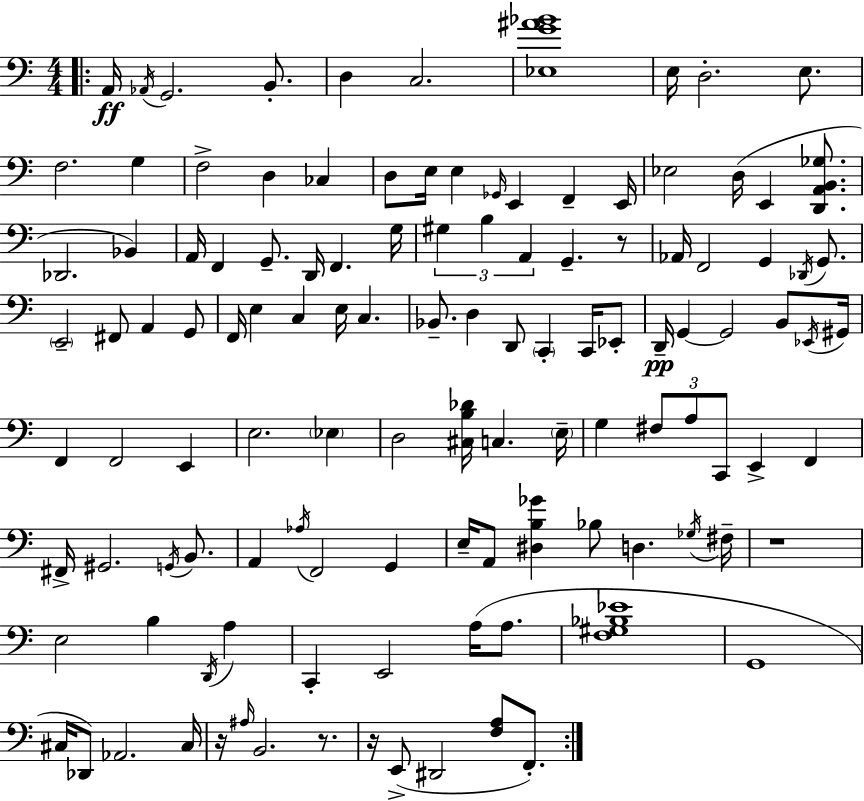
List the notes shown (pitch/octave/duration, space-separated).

A2/s {Ab2/s} G2/h. B2/e. D3/q C3/h. [Eb3,G4,A#4,Bb4]/w E3/s D3/h. E3/e. F3/h. G3/q F3/h D3/q Cb3/q D3/e E3/s E3/q {Gb2/s} E2/q F2/q E2/s Eb3/h D3/s E2/q [D2,A2,B2,Gb3]/e. Db2/h. Bb2/q A2/s F2/q G2/e. D2/s F2/q. G3/s 3(G#3/q B3/q A2/q) G2/q. R/e Ab2/s F2/h G2/q {Db2/s} G2/e. E2/h F#2/e A2/q G2/e F2/s E3/q C3/q E3/s C3/q. Bb2/e. D3/q D2/e C2/q C2/s Eb2/e D2/s G2/q G2/h B2/e {Eb2/s} G#2/s F2/q F2/h E2/q E3/h. Eb3/q D3/h [C#3,B3,Db4]/s C3/q. E3/s G3/q 3(F#3/e A3/e C2/e) E2/q F2/q F#2/s G#2/h. {G2/s} B2/e. A2/q {Ab3/s} F2/h G2/q E3/s A2/e [D#3,B3,Gb4]/q Bb3/e D3/q. {Gb3/s} F#3/s R/w E3/h B3/q {D2/s} A3/q C2/q E2/h A3/s A3/e. [F3,G#3,Bb3,Eb4]/w G2/w C#3/s Db2/e Ab2/h. C#3/s R/s {A#3/s} B2/h. R/e. R/s E2/e D#2/h [F3,A3]/e F2/e.